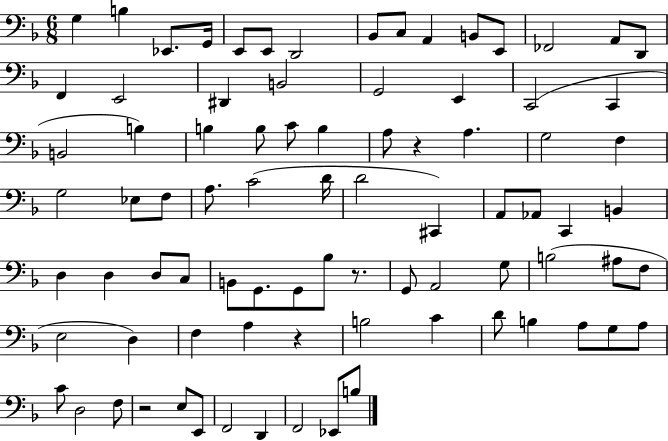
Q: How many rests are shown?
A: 4